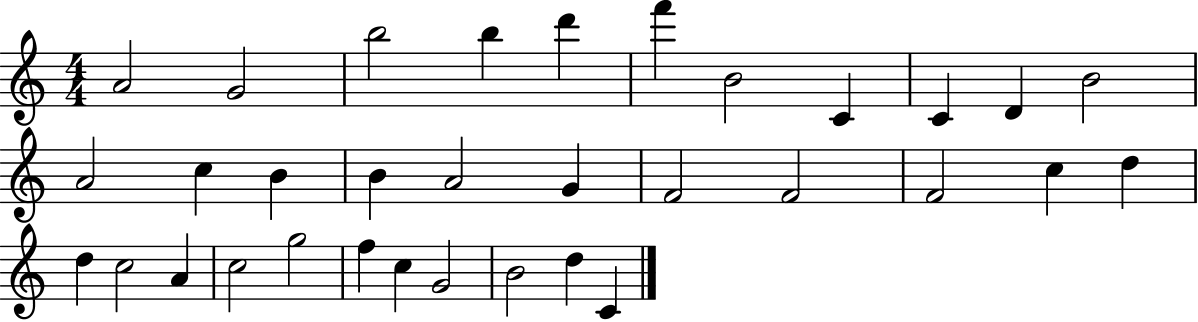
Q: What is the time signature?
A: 4/4